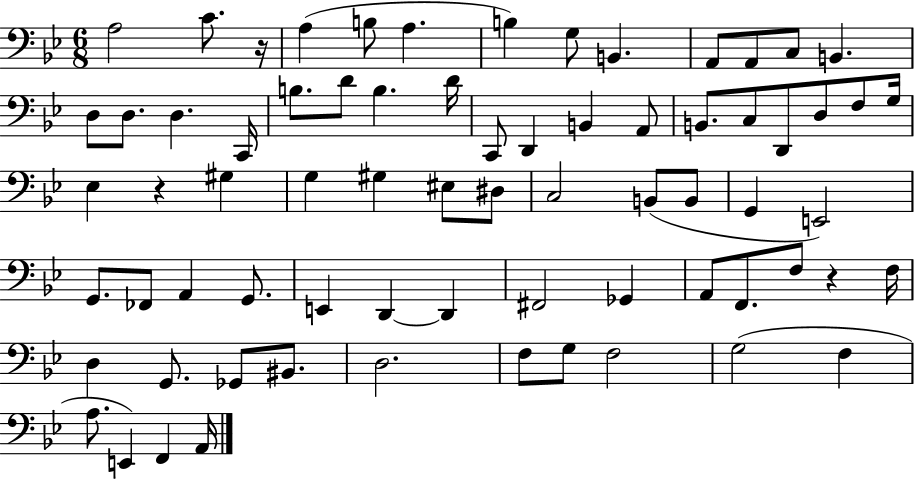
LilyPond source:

{
  \clef bass
  \numericTimeSignature
  \time 6/8
  \key bes \major
  a2 c'8. r16 | a4( b8 a4. | b4) g8 b,4. | a,8 a,8 c8 b,4. | \break d8 d8. d4. c,16 | b8. d'8 b4. d'16 | c,8 d,4 b,4 a,8 | b,8. c8 d,8 d8 f8 g16 | \break ees4 r4 gis4 | g4 gis4 eis8 dis8 | c2 b,8( b,8 | g,4 e,2) | \break g,8. fes,8 a,4 g,8. | e,4 d,4~ d,4 | fis,2 ges,4 | a,8 f,8. f8 r4 f16 | \break d4 g,8. ges,8 bis,8. | d2. | f8 g8 f2 | g2( f4 | \break a8. e,4) f,4 a,16 | \bar "|."
}